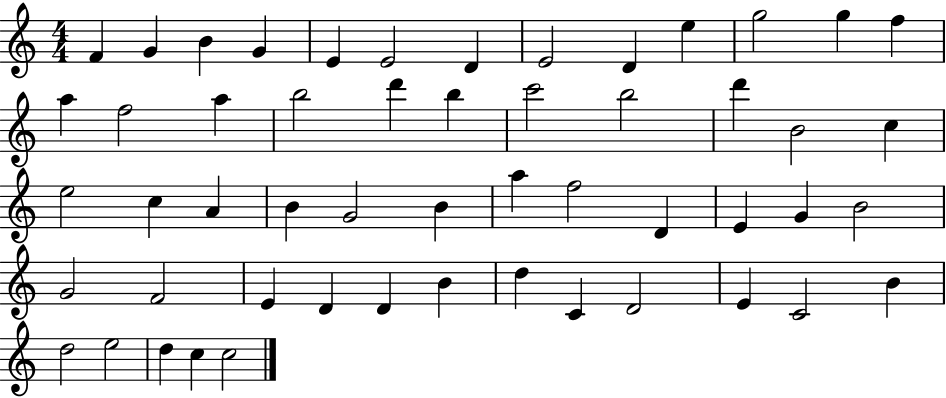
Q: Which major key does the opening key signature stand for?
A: C major